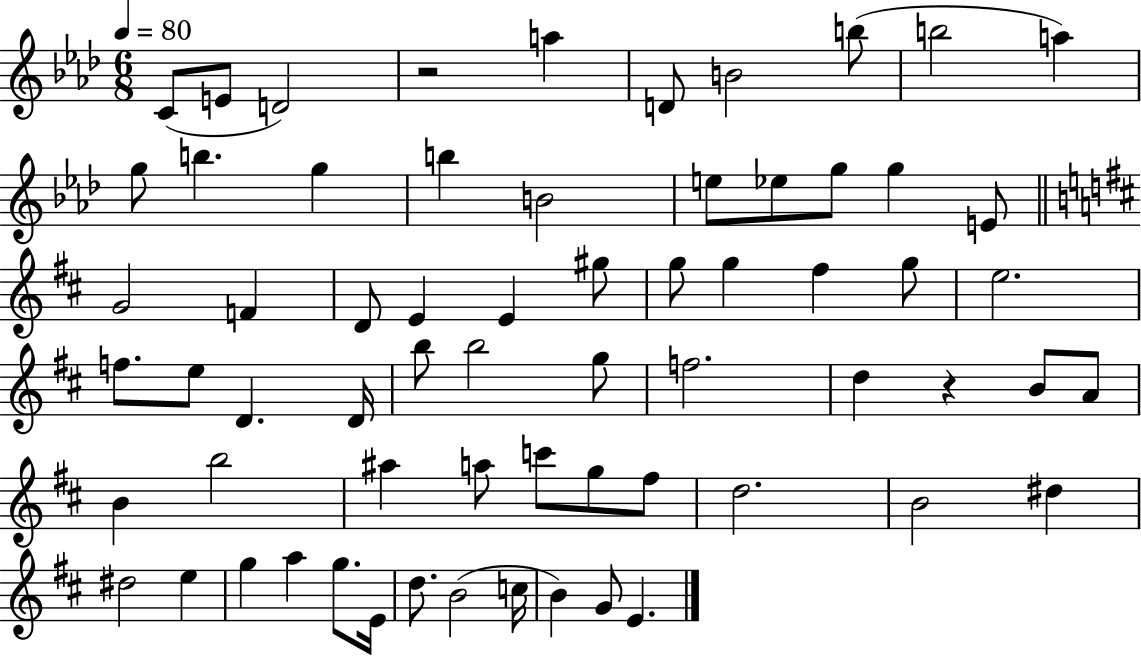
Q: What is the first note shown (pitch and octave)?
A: C4